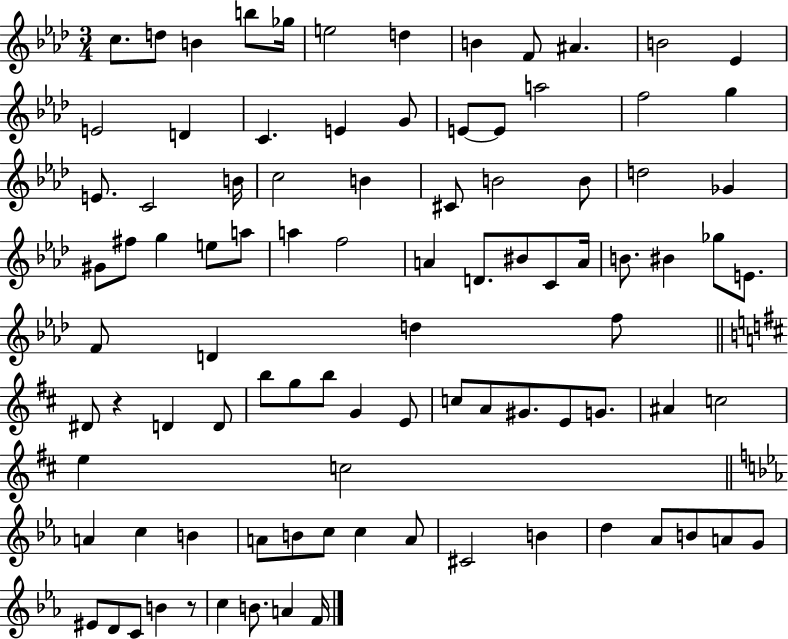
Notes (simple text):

C5/e. D5/e B4/q B5/e Gb5/s E5/h D5/q B4/q F4/e A#4/q. B4/h Eb4/q E4/h D4/q C4/q. E4/q G4/e E4/e E4/e A5/h F5/h G5/q E4/e. C4/h B4/s C5/h B4/q C#4/e B4/h B4/e D5/h Gb4/q G#4/e F#5/e G5/q E5/e A5/e A5/q F5/h A4/q D4/e. B#4/e C4/e A4/s B4/e. B#4/q Gb5/e E4/e. F4/e D4/q D5/q F5/e D#4/e R/q D4/q D4/e B5/e G5/e B5/e G4/q E4/e C5/e A4/e G#4/e. E4/e G4/e. A#4/q C5/h E5/q C5/h A4/q C5/q B4/q A4/e B4/e C5/e C5/q A4/e C#4/h B4/q D5/q Ab4/e B4/e A4/e G4/e E#4/e D4/e C4/e B4/q R/e C5/q B4/e. A4/q F4/s